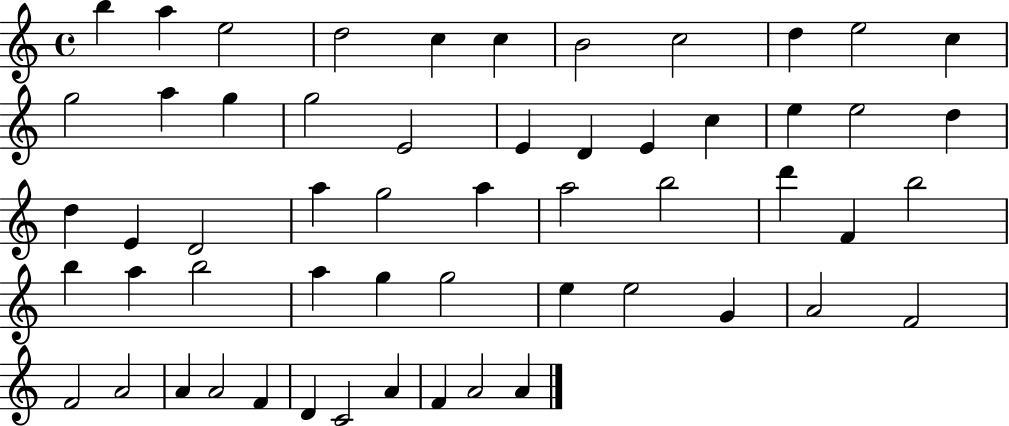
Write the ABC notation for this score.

X:1
T:
M:C
L:1/8
K:C
b2 a2 e4 | d4 c2 c2 | B4 c4 | d2 e4 c2 |
g4 a2 g2 | g4 E4 | E2 D2 E2 c2 | e2 e4 d2 |
d2 E2 D4 | a2 g4 a2 | a4 b4 | d'2 F2 b4 |
b2 a2 b4 | a2 g2 g4 | e2 e4 G2 | A4 F4 |
F4 A4 | A2 A4 F2 | D2 C4 A2 | F2 A4 A2 |]